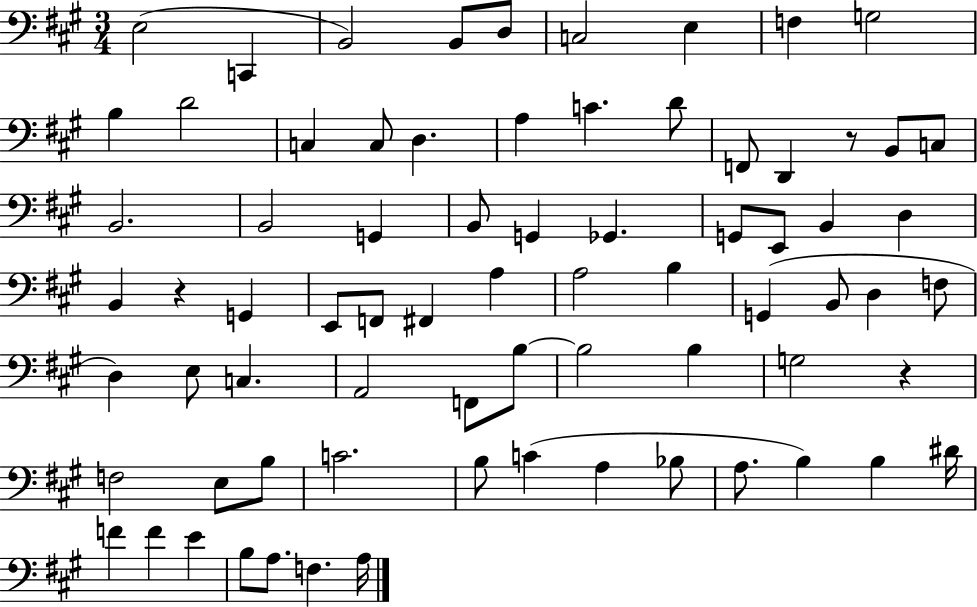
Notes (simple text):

E3/h C2/q B2/h B2/e D3/e C3/h E3/q F3/q G3/h B3/q D4/h C3/q C3/e D3/q. A3/q C4/q. D4/e F2/e D2/q R/e B2/e C3/e B2/h. B2/h G2/q B2/e G2/q Gb2/q. G2/e E2/e B2/q D3/q B2/q R/q G2/q E2/e F2/e F#2/q A3/q A3/h B3/q G2/q B2/e D3/q F3/e D3/q E3/e C3/q. A2/h F2/e B3/e B3/h B3/q G3/h R/q F3/h E3/e B3/e C4/h. B3/e C4/q A3/q Bb3/e A3/e. B3/q B3/q D#4/s F4/q F4/q E4/q B3/e A3/e. F3/q. A3/s